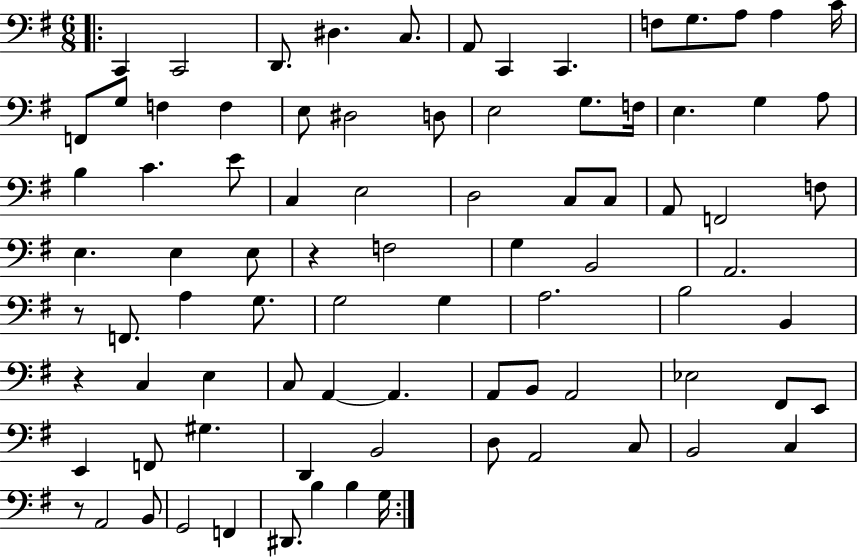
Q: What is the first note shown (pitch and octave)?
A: C2